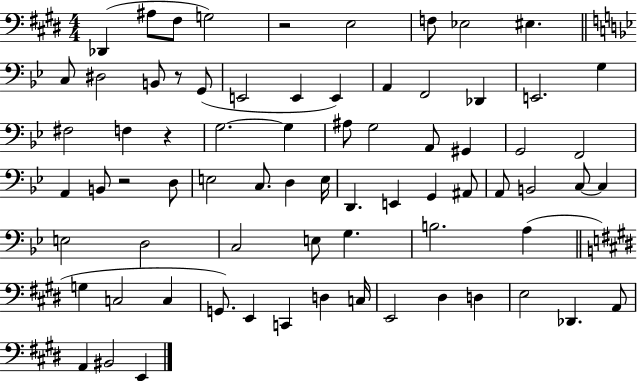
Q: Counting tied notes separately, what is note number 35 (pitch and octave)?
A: C3